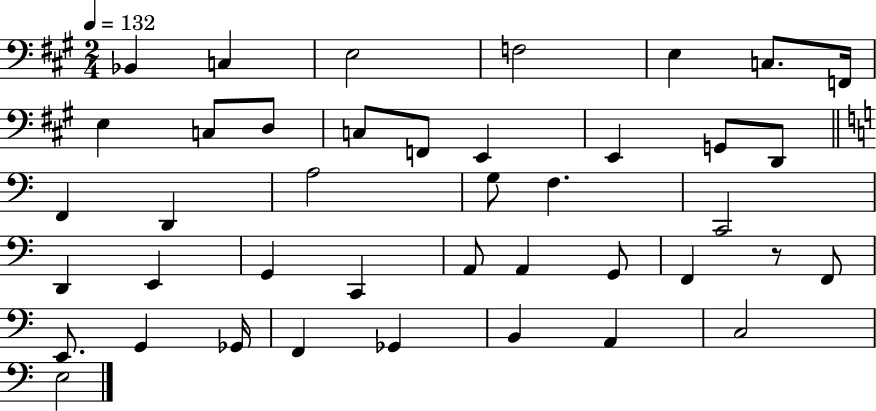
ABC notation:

X:1
T:
M:2/4
L:1/8
Q:1/4=132
K:A clef=bass
_B,,2 =C,2 | E,4 | =F,4 | E,2 =C,3/2 =F,,/2 |
E,2 =C, D, | =C, =F,, E,,2 | E,,2 =G,, D,, ||
K:C clef=bass
F,,2 D,,2 | A,4 | G, F,3 | C,,4 |
D,,2 E,,2 | G,,2 C,,2 | A,, A,,2 G,, | F,,2 z F,, |
E,,3/2 G,,2 _G,,/2 | F,,2 _G,,2 | B,,2 A,,2 | C,4 |
E,4 |]